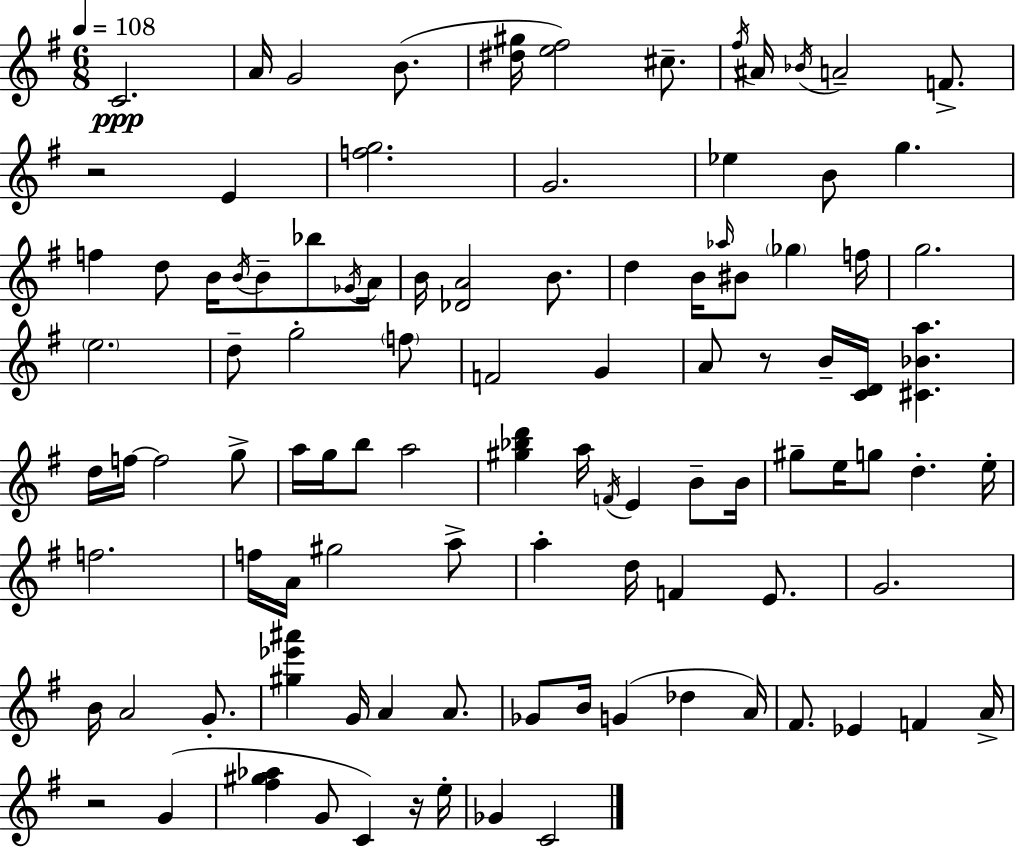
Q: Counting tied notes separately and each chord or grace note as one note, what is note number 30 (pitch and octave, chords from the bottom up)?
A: D5